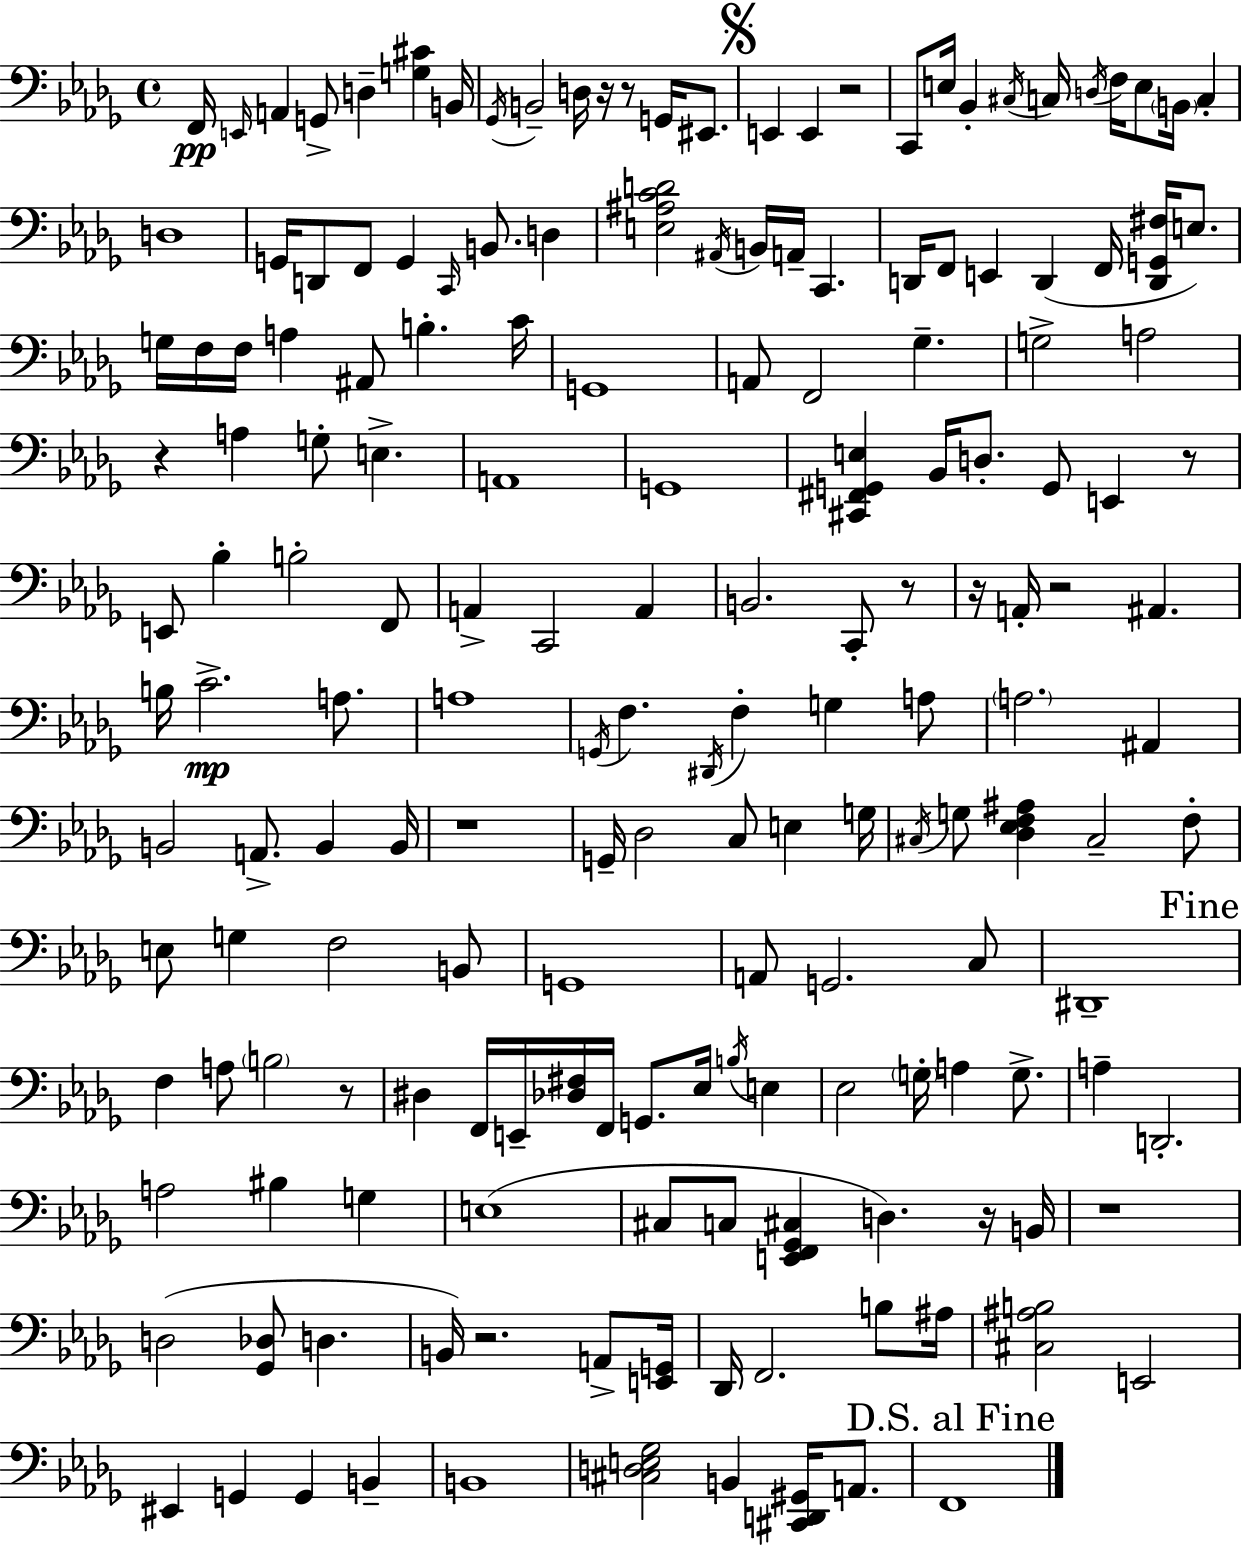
{
  \clef bass
  \time 4/4
  \defaultTimeSignature
  \key bes \minor
  f,16\pp \grace { e,16 } a,4 g,8-> d4-- <g cis'>4 b,16 | \acciaccatura { ges,16 } b,2-- d16 r16 r8 g,16 eis,8. | \mark \markup { \musicglyph "scripts.segno" } e,4 e,4 r2 | c,8 e16 bes,4-. \acciaccatura { cis16 } c16 \acciaccatura { d16 } f16 e8 \parenthesize b,16 c4-. | \break d1 | g,16 d,8 f,8 g,4 \grace { c,16 } b,8. d4 | <e ais c' d'>2 \acciaccatura { ais,16 } b,16 a,16-- c,4. | d,16 f,8 e,4 d,4( f,16 <d, g, fis>16 e8.) | \break g16 f16 f16 a4 ais,8 b4.-. c'16 | g,1 | a,8 f,2 ges4.-- | g2-> a2 | \break r4 a4 g8-. e4.-> | a,1 | g,1 | <cis, fis, g, e>4 bes,16 d8.-. g,8 e,4 r8 | \break e,8 bes4-. b2-. f,8 | a,4-> c,2 a,4 | b,2. c,8-. r8 | r16 a,16-. r2 ais,4. | \break b16 c'2.->\mp a8. | a1 | \acciaccatura { g,16 } f4. \acciaccatura { dis,16 } f4-. g4 a8 | \parenthesize a2. ais,4 | \break b,2 a,8.-> b,4 b,16 | r1 | g,16-- des2 c8 e4 g16 | \acciaccatura { cis16 } g8 <des ees f ais>4 cis2-- f8-. | \break e8 g4 f2 b,8 | g,1 | a,8 g,2. c8 | dis,1-- | \break \once \override Score.RehearsalMark.break-visibility = #begin-of-line-invisible \once \override Score.RehearsalMark.self-alignment-X = #RIGHT \mark "Fine" f4 a8 \parenthesize b2 r8 | dis4 f,16 e,16-- <des fis>16 f,16 g,8. ees16 \acciaccatura { b16 } e4 | ees2 \parenthesize g16-. a4 g8.-> | a4-- d,2.-. | \break a2 bis4 g4 | e1( | cis8 c8 <e, f, ges, cis>4 d4.) r16 b,16 | r1 | \break d2( <ges, des>8 d4. | b,16) r2. a,8-> <e, g,>16 | des,16 f,2. b8 ais16 | <cis ais b>2 e,2 | \break eis,4 g,4 g,4 b,4-- | b,1 | <cis d e ges>2 b,4 <cis, d, gis,>16 a,8. | f,1 | \break \once \override Score.RehearsalMark.break-visibility = #begin-of-line-invisible \once \override Score.RehearsalMark.self-alignment-X = #RIGHT \mark "D.S. al Fine" \bar "|."
}